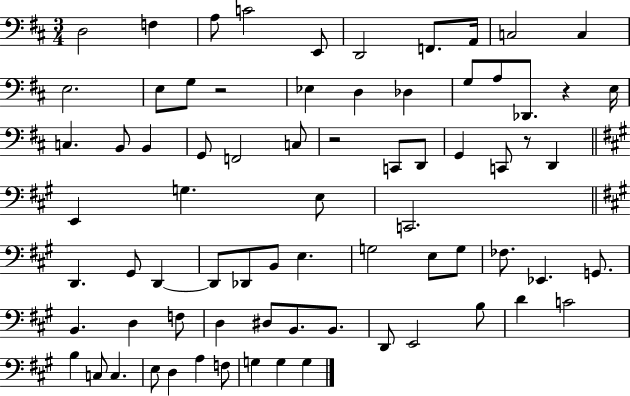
X:1
T:
M:3/4
L:1/8
K:D clef=bass
D,4 =F,2 | A, =C4 E,, | D,,4 =F,,3/2 A,,/2 | =C,4 =C,2 |
E,6 | E, G, z4 | _E,2 D,2 _D,2 | G, A, _D,,3/2 z2 E,/2 |
=C,3 B,, B,,2 | G,, =F,,4 =C, | z4 =C,, D,, | G,,2 =C,, z D,,2 ||
K:A clef=bass
E,,2 =G,3 E, | =C,,6 ||
K:A clef=bass
D,,3 G,, D,,2- | D,, _D,, B,, E,3 | =G,4 E, =G, | _F,3/2 _E,,3 =G,,3/2 |
B,,3 D,2 =F, | D,2 ^D, B,,3/2 B,,3/2 | D,, E,,4 B, | D2 =C4 |
B,2 =C, =C,3 | E, D,2 A,2 =F, | =G,2 =G,2 =G,2 |]